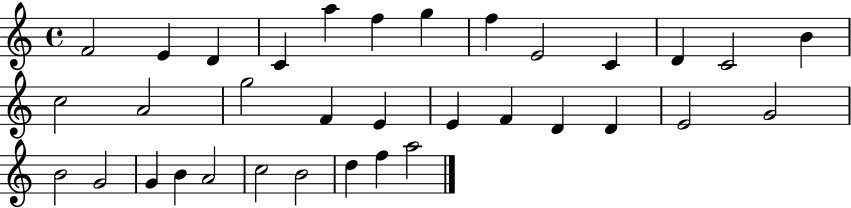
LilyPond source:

{
  \clef treble
  \time 4/4
  \defaultTimeSignature
  \key c \major
  f'2 e'4 d'4 | c'4 a''4 f''4 g''4 | f''4 e'2 c'4 | d'4 c'2 b'4 | \break c''2 a'2 | g''2 f'4 e'4 | e'4 f'4 d'4 d'4 | e'2 g'2 | \break b'2 g'2 | g'4 b'4 a'2 | c''2 b'2 | d''4 f''4 a''2 | \break \bar "|."
}